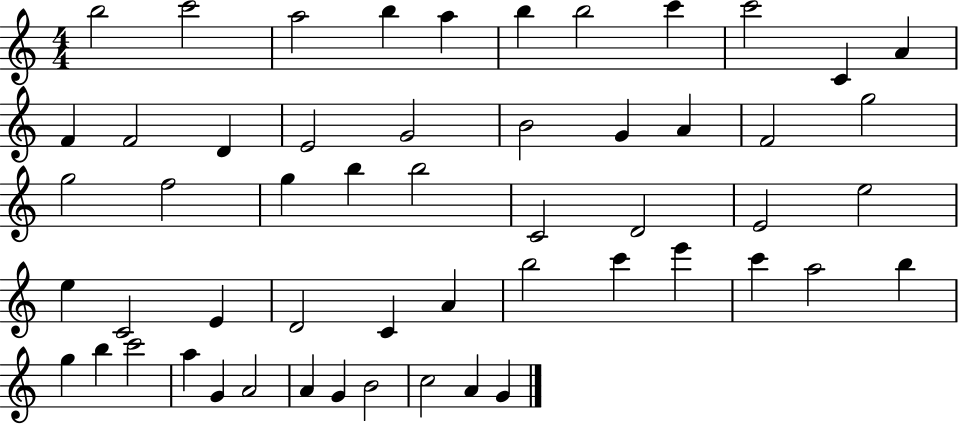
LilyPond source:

{
  \clef treble
  \numericTimeSignature
  \time 4/4
  \key c \major
  b''2 c'''2 | a''2 b''4 a''4 | b''4 b''2 c'''4 | c'''2 c'4 a'4 | \break f'4 f'2 d'4 | e'2 g'2 | b'2 g'4 a'4 | f'2 g''2 | \break g''2 f''2 | g''4 b''4 b''2 | c'2 d'2 | e'2 e''2 | \break e''4 c'2 e'4 | d'2 c'4 a'4 | b''2 c'''4 e'''4 | c'''4 a''2 b''4 | \break g''4 b''4 c'''2 | a''4 g'4 a'2 | a'4 g'4 b'2 | c''2 a'4 g'4 | \break \bar "|."
}